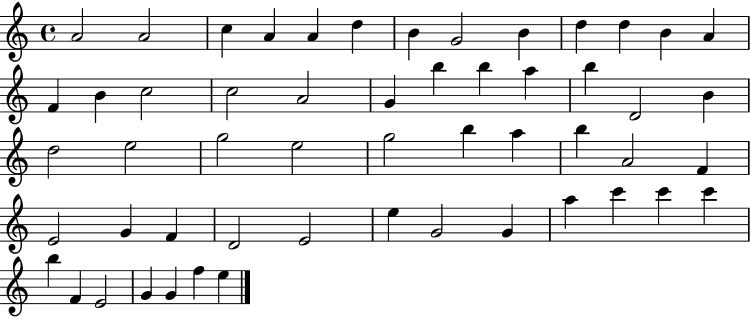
X:1
T:
M:C
L:1/8
K:C
A4 A4 | c2 A2 A2 d2 | B2 G4 B2 | d2 d2 B2 A2 |
F2 B2 c4 | c4 A4 | G2 b2 b2 a2 | b2 D4 B2 |
d4 e4 | g4 e4 | g4 b2 a2 | b2 A4 F2 |
E4 G2 F2 | D4 E4 | e2 G4 G2 | a2 c'2 c'2 c'2 |
b2 F2 E4 | G2 G2 f2 e2 |]